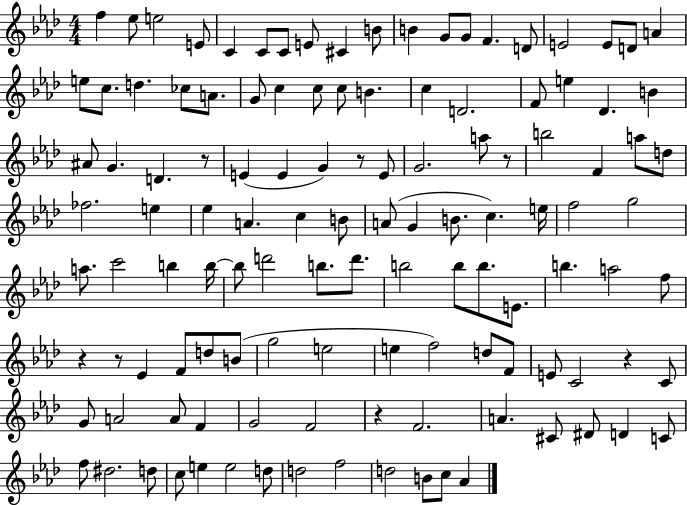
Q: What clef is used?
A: treble